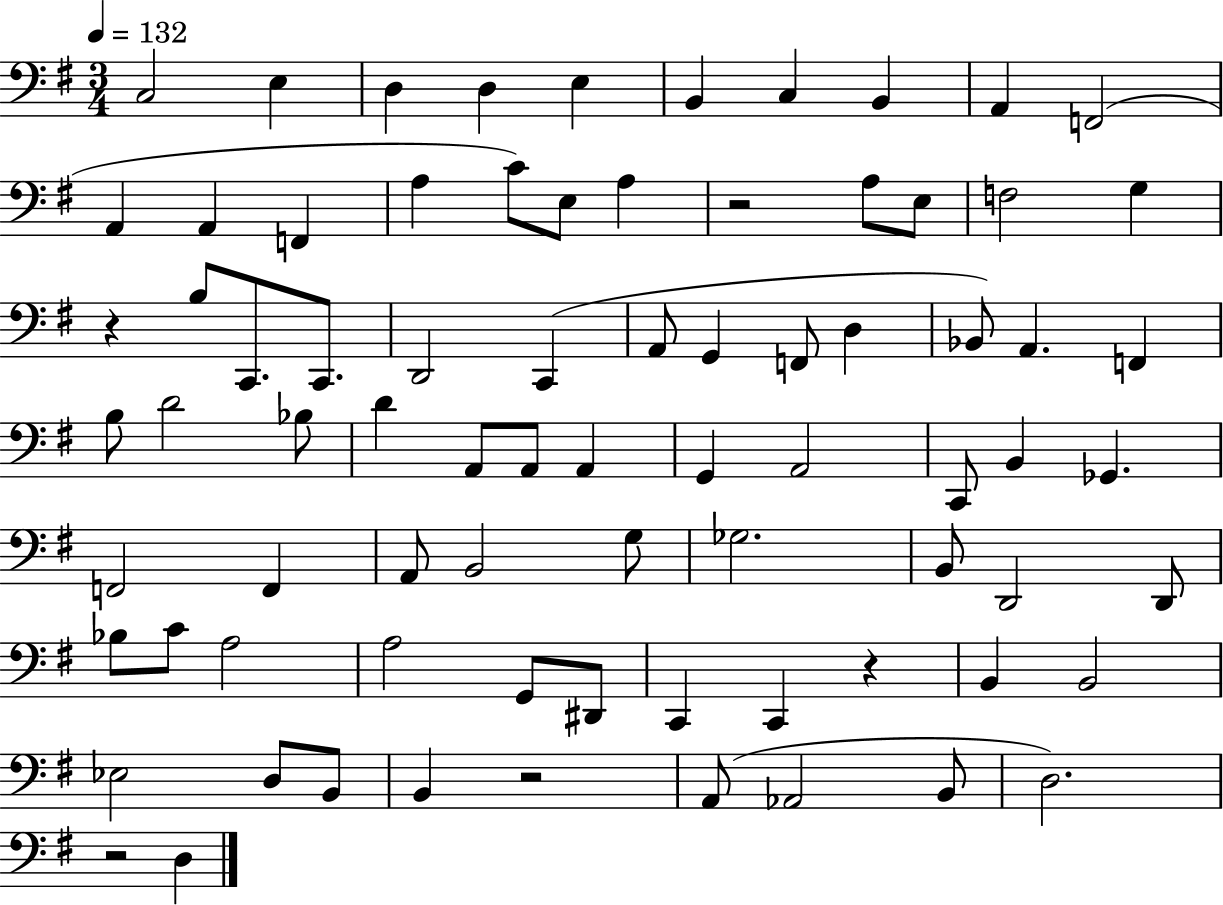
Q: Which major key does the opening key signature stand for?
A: G major